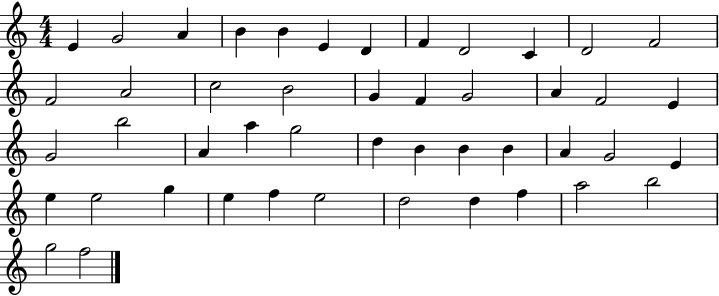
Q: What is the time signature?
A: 4/4